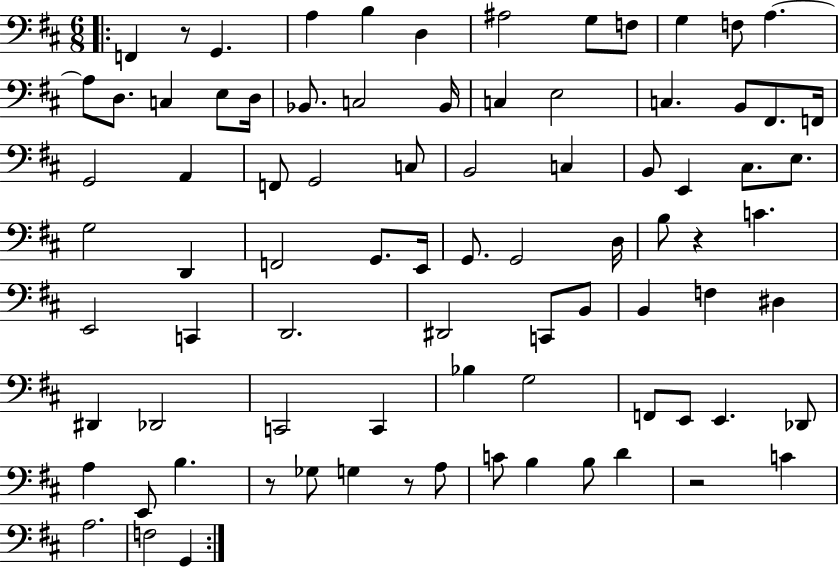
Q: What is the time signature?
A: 6/8